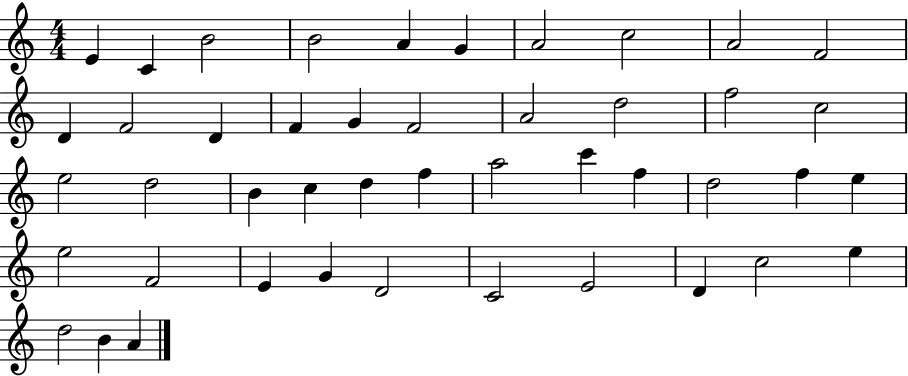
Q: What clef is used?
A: treble